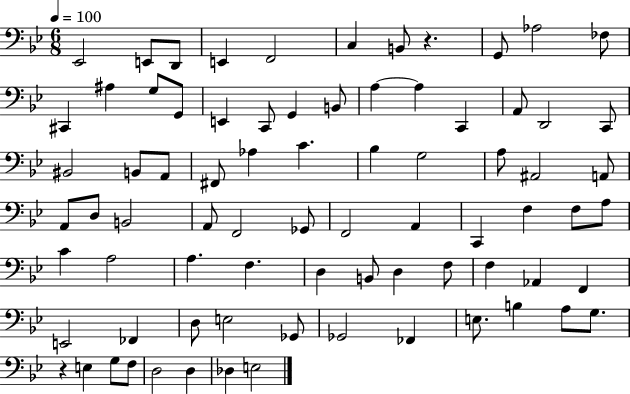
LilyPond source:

{
  \clef bass
  \numericTimeSignature
  \time 6/8
  \key bes \major
  \tempo 4 = 100
  ees,2 e,8 d,8 | e,4 f,2 | c4 b,8 r4. | g,8 aes2 fes8 | \break cis,4 ais4 g8 g,8 | e,4 c,8 g,4 b,8 | a4~ a4 c,4 | a,8 d,2 c,8 | \break bis,2 b,8 a,8 | fis,8 aes4 c'4. | bes4 g2 | a8 ais,2 a,8 | \break a,8 d8 b,2 | a,8 f,2 ges,8 | f,2 a,4 | c,4 f4 f8 a8 | \break c'4 a2 | a4. f4. | d4 b,8 d4 f8 | f4 aes,4 f,4 | \break e,2 fes,4 | d8 e2 ges,8 | ges,2 fes,4 | e8. b4 a8 g8. | \break r4 e4 g8 f8 | d2 d4 | des4 e2 | \bar "|."
}